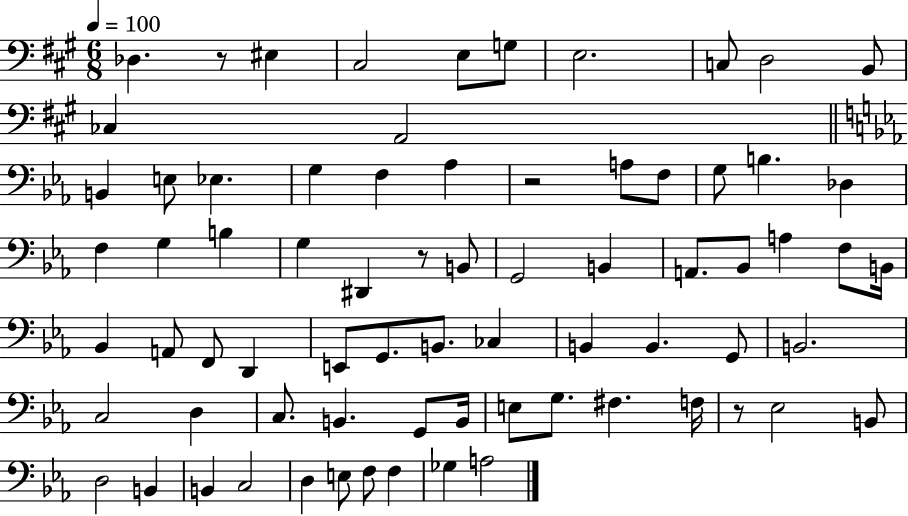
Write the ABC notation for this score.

X:1
T:
M:6/8
L:1/8
Q:1/4=100
K:A clef=bass
_D,3 z ^E,2 | C,4 E, =G, | E,6 | =C, D,4 B,, |
_C,2 A,,4 ||
K:Cm clef=bass
=B,,2 =E, _E,3 | G,2 F,2 A,2 | z4 =A, F, | G, =B,3 _D,2 |
F,2 G,2 =B,2 | G,2 ^D,,2 z =B,, | G,,4 =B,,2 | =A,,3/2 B,, =A,2 F, =B,,/2 |
B,,2 =A,, F,, D,,2 | =E,, G,,3/2 =B,,3/2 _C,2 | =B,,2 =B,,3 G,, | =B,,6 |
C,4 D,2 | C,3/2 =B,,3 G,, =B,,/2 | =E, G,3/2 ^F,3 =F,/2 | z E,4 =B,, |
D,4 =B,,2 | =B,,2 C,4 | D,2 =E, F, F,2 | _G,2 =A,4 |]